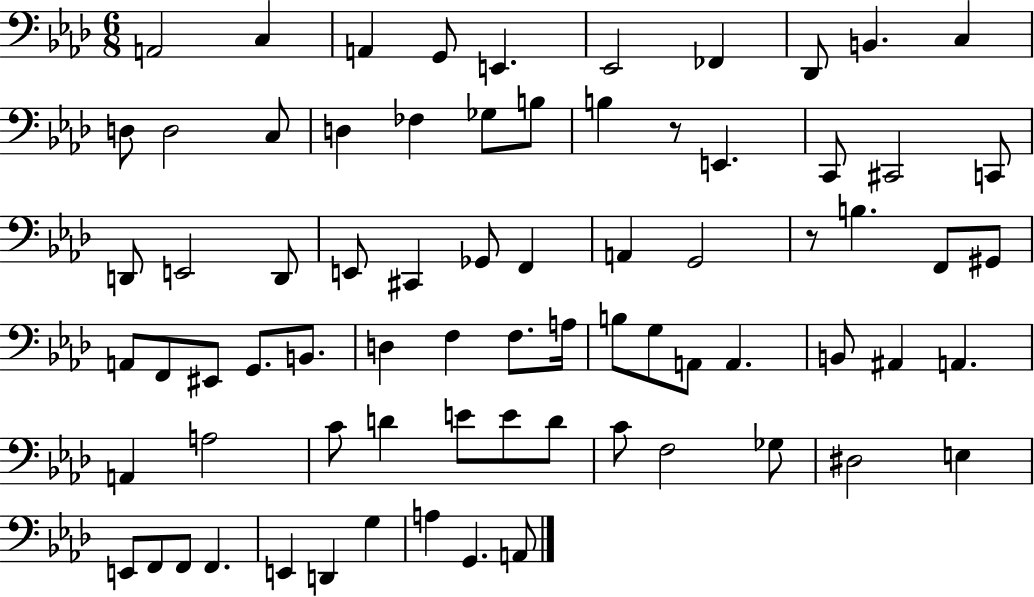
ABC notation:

X:1
T:
M:6/8
L:1/8
K:Ab clef=bass
=A,,4 C,2 | =A,,2 G,, =E,,3 | E,,4 _F,,2 | D,, =B,,3 C,2 |
=D, =D,4 C, | =D,2 _F,2 _G, =B, | =B,2 z =E,,3 | C,, ^C,,4 =C,, |
=D,, =E,,4 =D,, | =E,, ^C,,2 _G,, F,,2 | =A,,2 G,,4 | z =B,3 F,, ^G,, |
=A,, F,, ^E,, G,,3/2 =B,,3/2 | =D,2 F,2 F,3/2 =A,/2 | =B, G, =A,, =A,,3 | =B,, ^A,,2 =A,,3 |
=A,,2 =A,4 | C =D2 =E =E =D | C F,4 _G, | ^D,4 =E,2 |
=E,, F,, F,, F,,3 | =E,,2 =D,,2 G,2 | =A,2 G,,3 =A,, |]